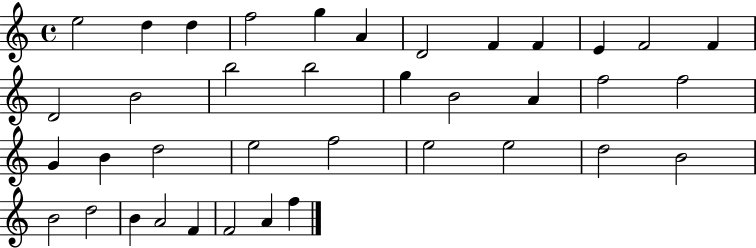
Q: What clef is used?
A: treble